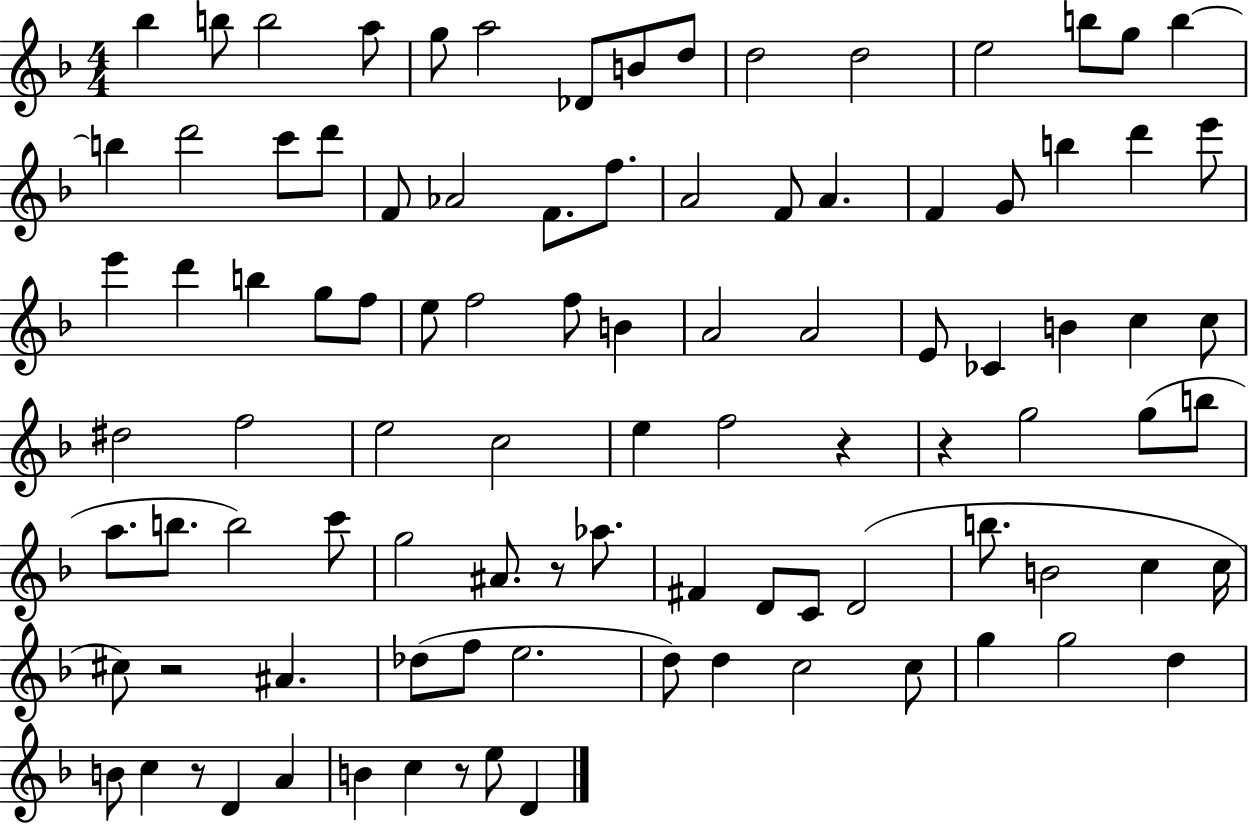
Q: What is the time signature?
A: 4/4